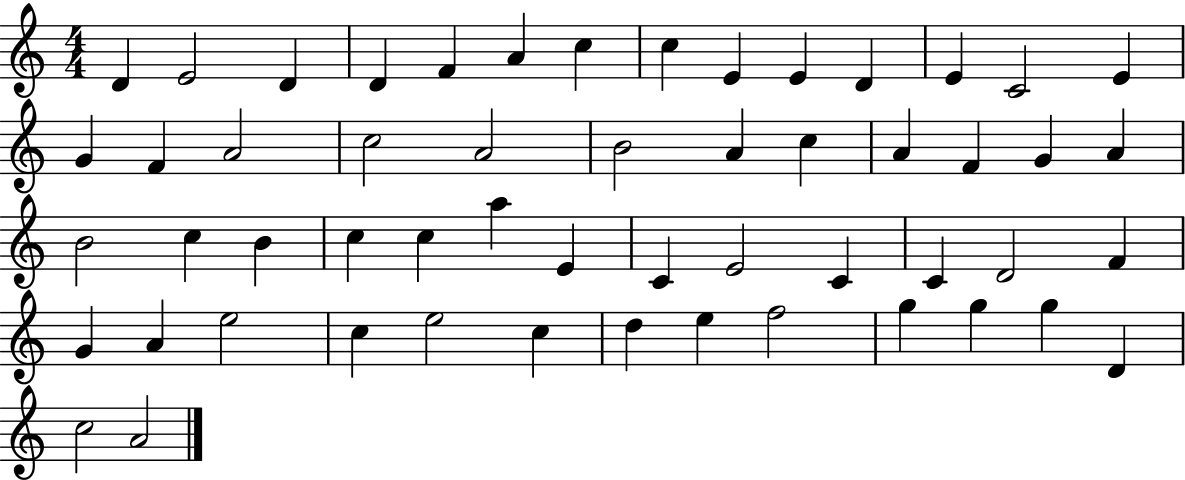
{
  \clef treble
  \numericTimeSignature
  \time 4/4
  \key c \major
  d'4 e'2 d'4 | d'4 f'4 a'4 c''4 | c''4 e'4 e'4 d'4 | e'4 c'2 e'4 | \break g'4 f'4 a'2 | c''2 a'2 | b'2 a'4 c''4 | a'4 f'4 g'4 a'4 | \break b'2 c''4 b'4 | c''4 c''4 a''4 e'4 | c'4 e'2 c'4 | c'4 d'2 f'4 | \break g'4 a'4 e''2 | c''4 e''2 c''4 | d''4 e''4 f''2 | g''4 g''4 g''4 d'4 | \break c''2 a'2 | \bar "|."
}